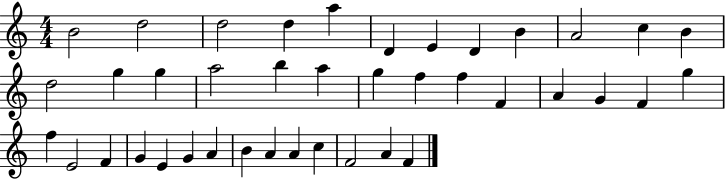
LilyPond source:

{
  \clef treble
  \numericTimeSignature
  \time 4/4
  \key c \major
  b'2 d''2 | d''2 d''4 a''4 | d'4 e'4 d'4 b'4 | a'2 c''4 b'4 | \break d''2 g''4 g''4 | a''2 b''4 a''4 | g''4 f''4 f''4 f'4 | a'4 g'4 f'4 g''4 | \break f''4 e'2 f'4 | g'4 e'4 g'4 a'4 | b'4 a'4 a'4 c''4 | f'2 a'4 f'4 | \break \bar "|."
}